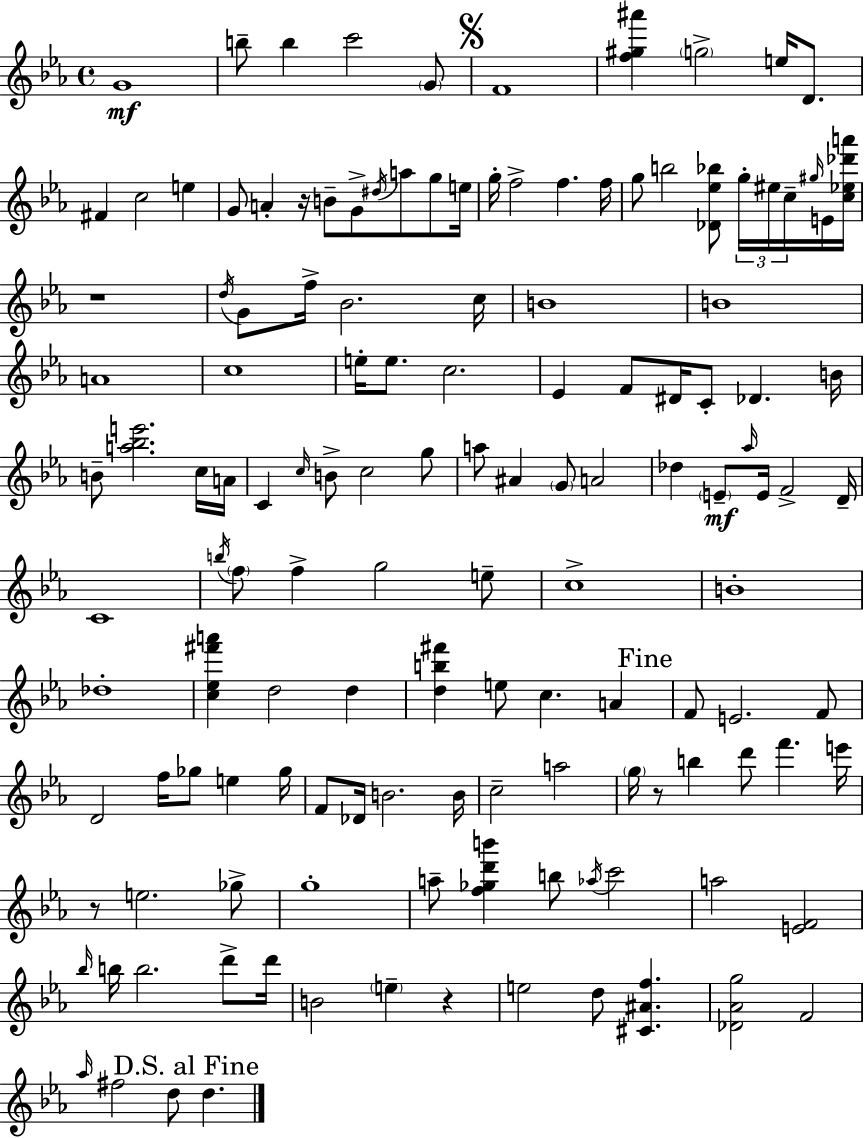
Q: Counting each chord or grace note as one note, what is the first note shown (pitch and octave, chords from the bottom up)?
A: G4